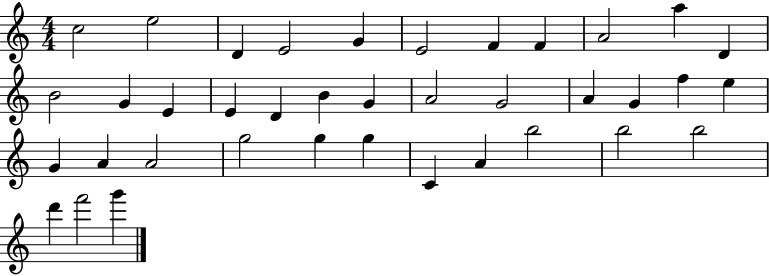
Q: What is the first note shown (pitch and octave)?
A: C5